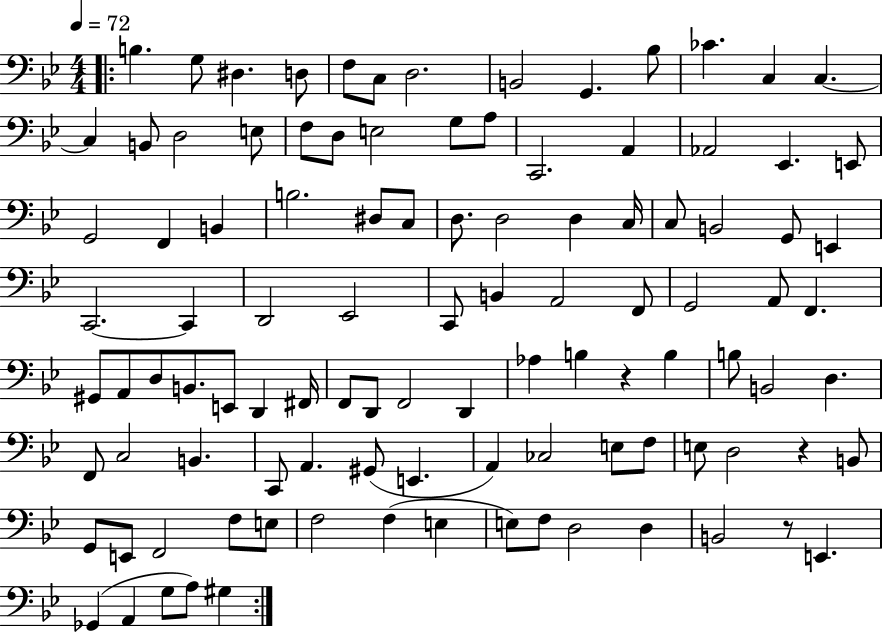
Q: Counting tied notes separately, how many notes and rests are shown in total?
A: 105